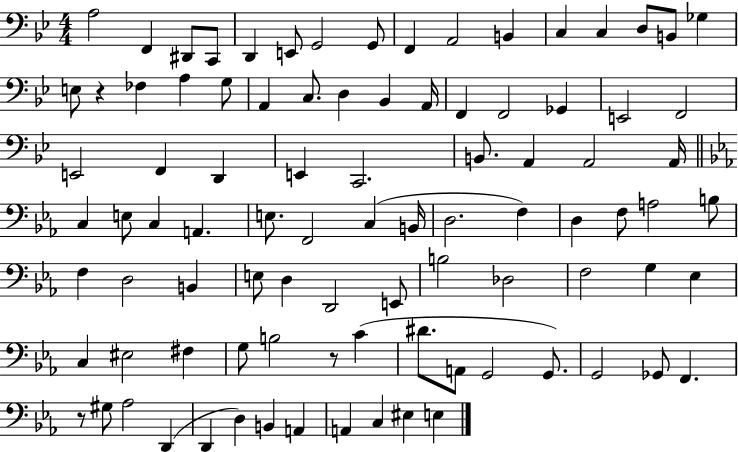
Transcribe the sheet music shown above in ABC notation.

X:1
T:
M:4/4
L:1/8
K:Bb clef=bass
A,4 F,,2 ^D,, C,, | D,,2 =E,, G,,4 G,, | F,,2 A,,4 =B,,2 | C,2 C,2 D, =B,, _G,2 |
=E, z2 _F,2 A,2 G, | A,,2 C,3/2 D,2 B,,2 A,,/2 | F,,2 F,,4 _G,,2 | =E,,4 F,,4 |
=E,,4 F,,2 D,,2 | =E,,2 C,,6 | =B,,3/2 A,,2 A,,4 A,,/2 ||
K:Eb clef=bass
C,2 =E, C,2 =A,,3 | =E,3/2 F,,4 (C,2 =B,,/2 | D,6 F,2) | D,2 F, =A,4 =B, |
F,2 D,4 =B,,2 | =E, D,2 D,,4 =E,, | =B,4 _D,4 | F,4 G,2 E,2 |
C,2 ^E,4 ^F,2 | G, =B,4 z (C2 | ^D3/2 =A,, G,,4 G,,3/2) | G,,4 _G,, F,,3 |
z ^G, A,4 (D,,2 | D,,2 D,2) =B,,2 =A,,2 | =A,,2 C,2 ^E,2 =E,2 |]